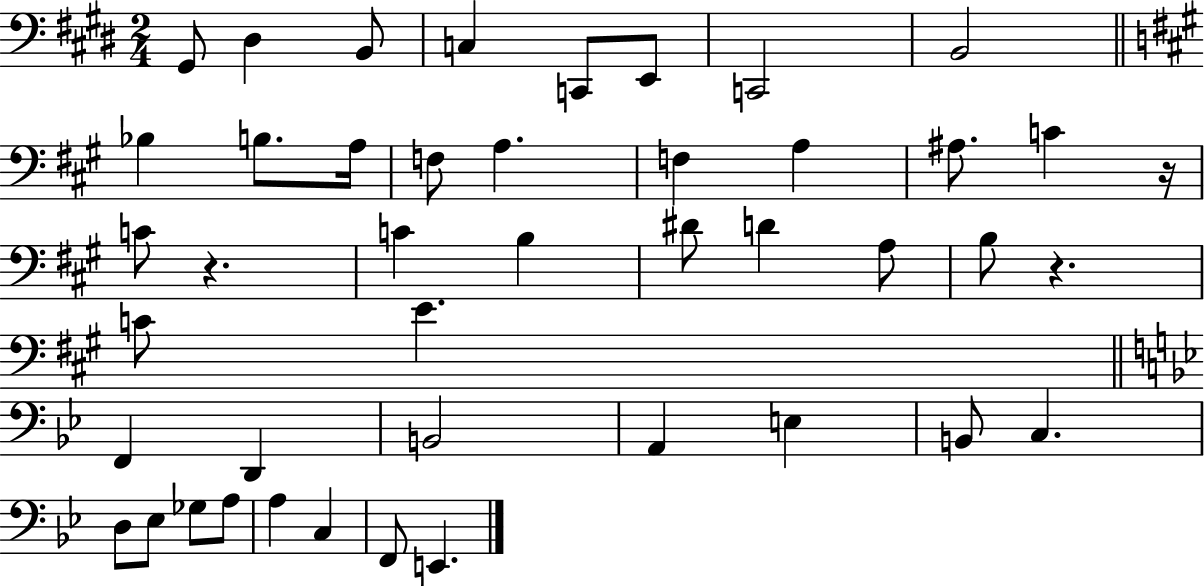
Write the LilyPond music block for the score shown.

{
  \clef bass
  \numericTimeSignature
  \time 2/4
  \key e \major
  gis,8 dis4 b,8 | c4 c,8 e,8 | c,2 | b,2 | \break \bar "||" \break \key a \major bes4 b8. a16 | f8 a4. | f4 a4 | ais8. c'4 r16 | \break c'8 r4. | c'4 b4 | dis'8 d'4 a8 | b8 r4. | \break c'8 e'4. | \bar "||" \break \key bes \major f,4 d,4 | b,2 | a,4 e4 | b,8 c4. | \break d8 ees8 ges8 a8 | a4 c4 | f,8 e,4. | \bar "|."
}